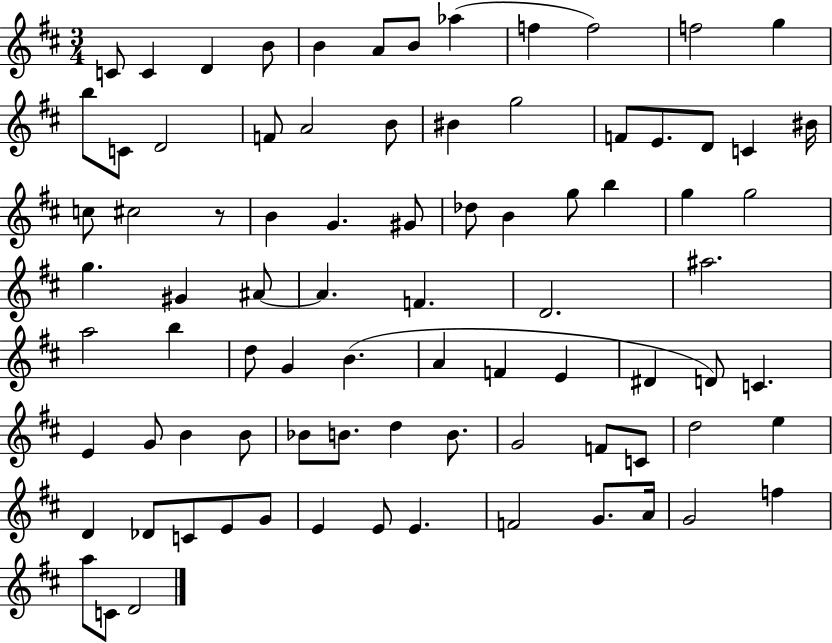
X:1
T:
M:3/4
L:1/8
K:D
=C =C2 D2 B | B2 A B (_a2 | =f2 =f4) | =f4 g2 |
b =C D4 | =F A4 B | ^B2 g4 | =F E3/2 D =C2 ^B/2 |
=c ^c4 z | B2 G3 ^G | _d B2 g b2 | g2 g4 |
g3 ^G2 ^A- | ^A3 =F3 | D6 | ^a6 |
a4 b2 | d G2 (B3 | A2 =F2 E2 | ^D2 =D) =C3 |
E2 G B2 B | _B =B3/2 d2 =B3/2 | G4 =F =C | d4 e2 |
D2 _D =C E G | E2 E E3 | =F4 G3/2 A/2 | G4 =f2 |
a =C D4 |]